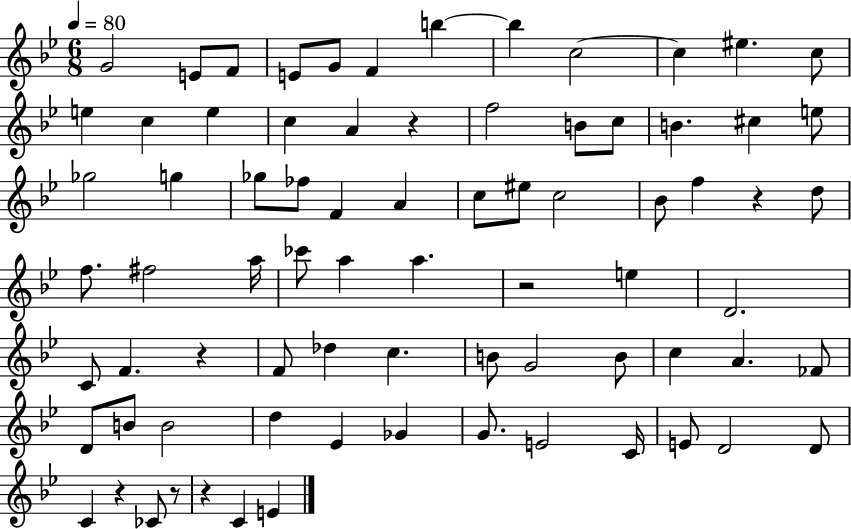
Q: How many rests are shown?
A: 7